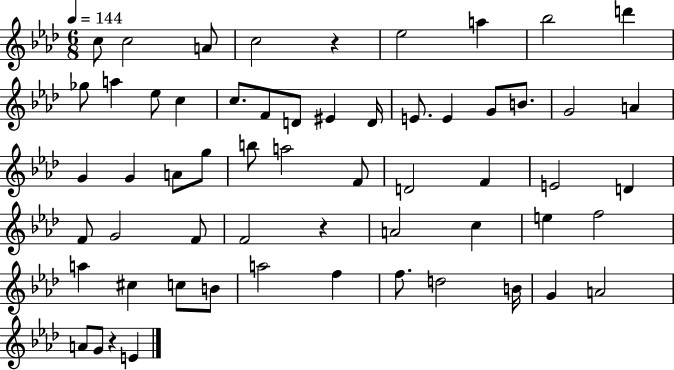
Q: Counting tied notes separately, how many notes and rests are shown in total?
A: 59